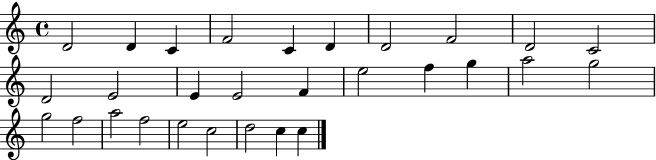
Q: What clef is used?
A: treble